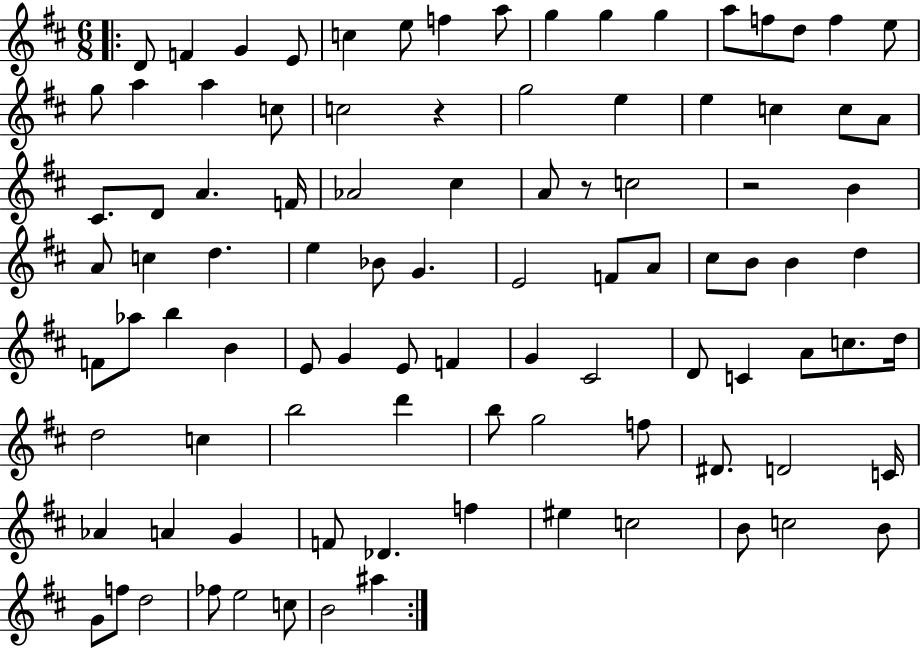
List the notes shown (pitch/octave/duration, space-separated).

D4/e F4/q G4/q E4/e C5/q E5/e F5/q A5/e G5/q G5/q G5/q A5/e F5/e D5/e F5/q E5/e G5/e A5/q A5/q C5/e C5/h R/q G5/h E5/q E5/q C5/q C5/e A4/e C#4/e. D4/e A4/q. F4/s Ab4/h C#5/q A4/e R/e C5/h R/h B4/q A4/e C5/q D5/q. E5/q Bb4/e G4/q. E4/h F4/e A4/e C#5/e B4/e B4/q D5/q F4/e Ab5/e B5/q B4/q E4/e G4/q E4/e F4/q G4/q C#4/h D4/e C4/q A4/e C5/e. D5/s D5/h C5/q B5/h D6/q B5/e G5/h F5/e D#4/e. D4/h C4/s Ab4/q A4/q G4/q F4/e Db4/q. F5/q E#5/q C5/h B4/e C5/h B4/e G4/e F5/e D5/h Fb5/e E5/h C5/e B4/h A#5/q